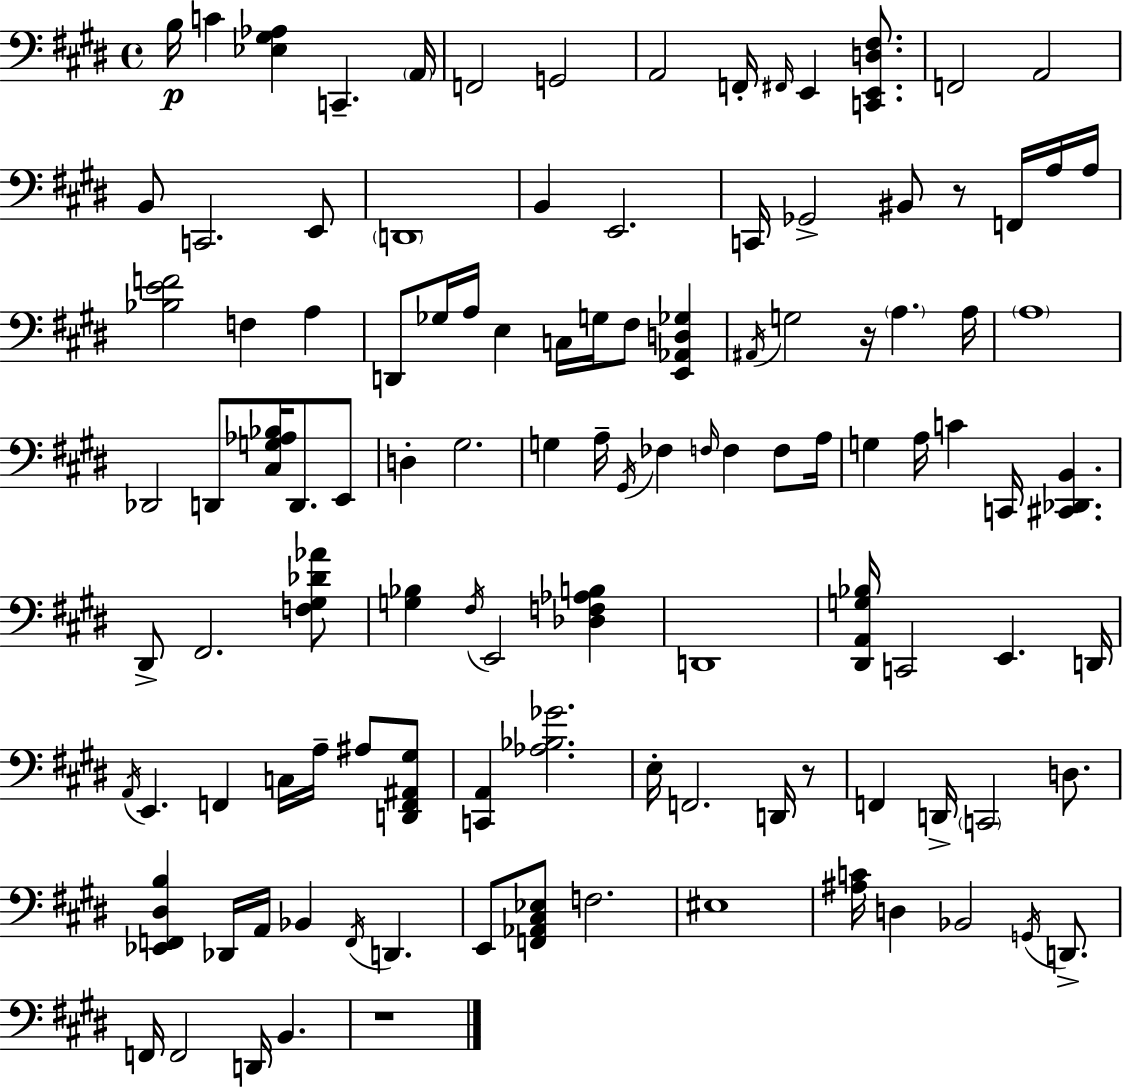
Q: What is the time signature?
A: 4/4